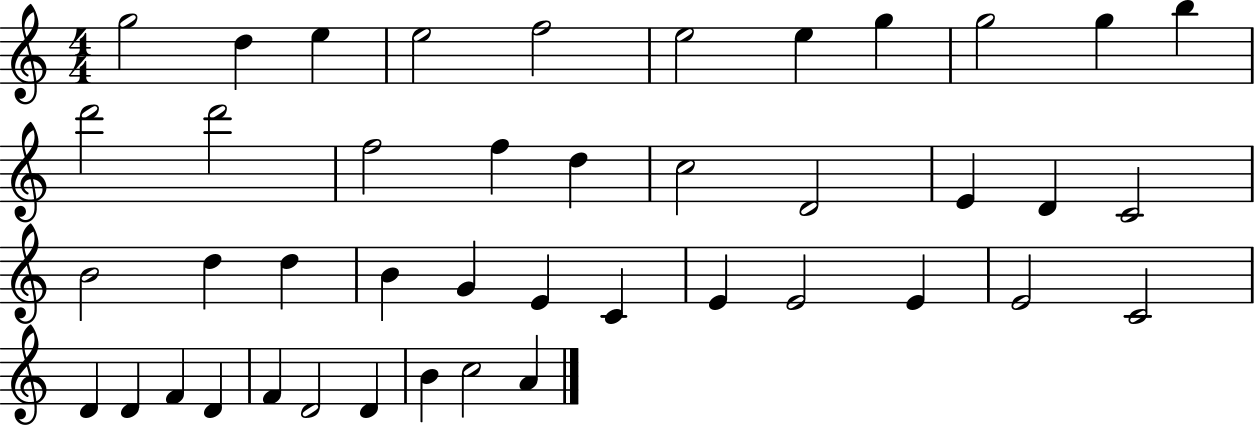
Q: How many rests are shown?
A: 0